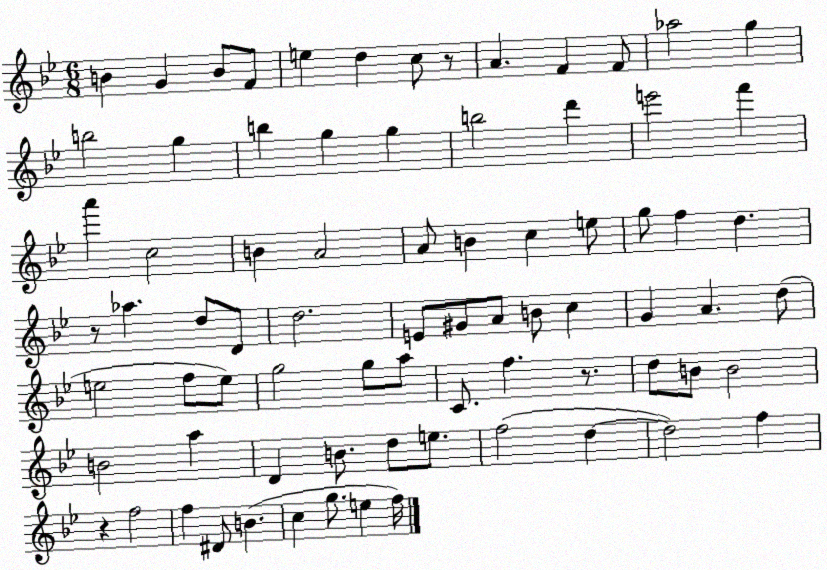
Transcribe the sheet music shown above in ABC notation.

X:1
T:
M:6/8
L:1/8
K:Bb
=B2 G2 =B F | =e2 d2 c z | A3 F2 F | _a4 g2 |
=b4 g2 | =b2 g2 g2 | =b4 d'2 | =e'4 f'2 |
a'2 c4 | =B2 A4 | A =B2 c2 =e | g f2 d3 |
z _a3 d D | d6 | =E ^G A =B c2 | G2 A3 (d |
=e4 f =e) | g4 g a | C3/2 f3 z3/2 | d =B =B4 |
=B4 a2 | D2 =B3/2 d =e3/2 | (f4 d2- | d4) f2 |
z2 f4 | f2 ^D (=B3 | c2 g3/2 =e2 f/2) |]